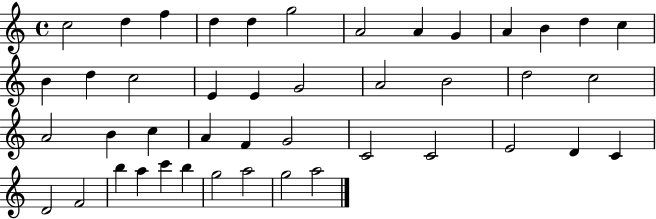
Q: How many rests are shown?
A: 0